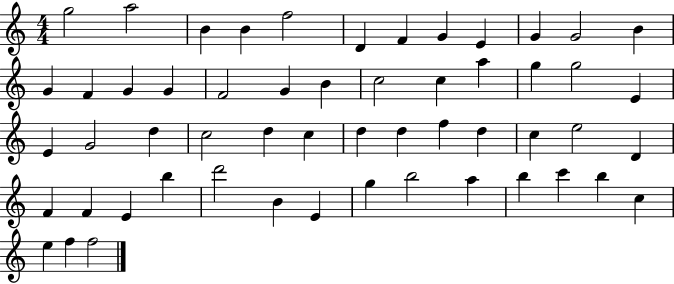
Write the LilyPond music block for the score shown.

{
  \clef treble
  \numericTimeSignature
  \time 4/4
  \key c \major
  g''2 a''2 | b'4 b'4 f''2 | d'4 f'4 g'4 e'4 | g'4 g'2 b'4 | \break g'4 f'4 g'4 g'4 | f'2 g'4 b'4 | c''2 c''4 a''4 | g''4 g''2 e'4 | \break e'4 g'2 d''4 | c''2 d''4 c''4 | d''4 d''4 f''4 d''4 | c''4 e''2 d'4 | \break f'4 f'4 e'4 b''4 | d'''2 b'4 e'4 | g''4 b''2 a''4 | b''4 c'''4 b''4 c''4 | \break e''4 f''4 f''2 | \bar "|."
}